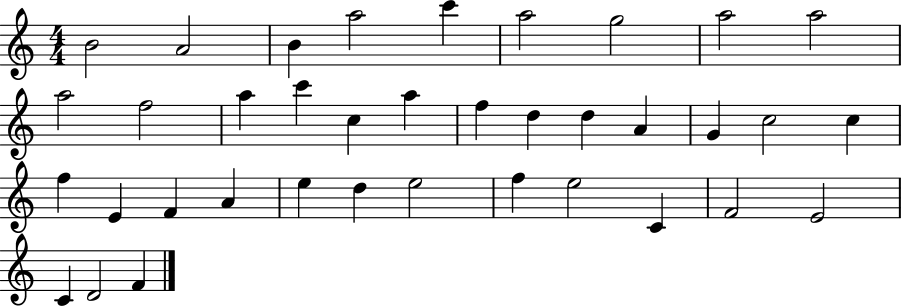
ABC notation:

X:1
T:
M:4/4
L:1/8
K:C
B4 A4 | B2 a4 c'2 | a4 g4 | a4 a4 |
a4 f4 | a2 c'2 c2 a2 | f2 d2 d2 A2 | G2 c4 c2 |
f2 E2 F2 A2 | e2 d2 e4 | f2 e4 C2 | F4 E4 |
C2 D4 F2 |]